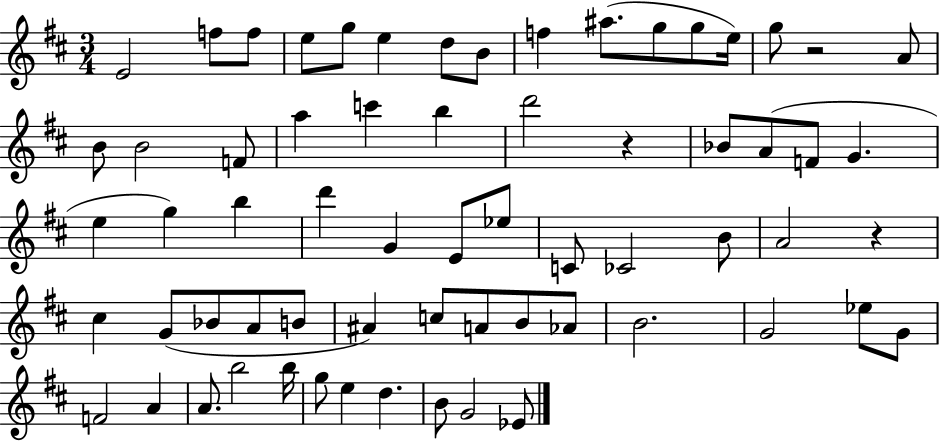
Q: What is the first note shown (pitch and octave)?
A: E4